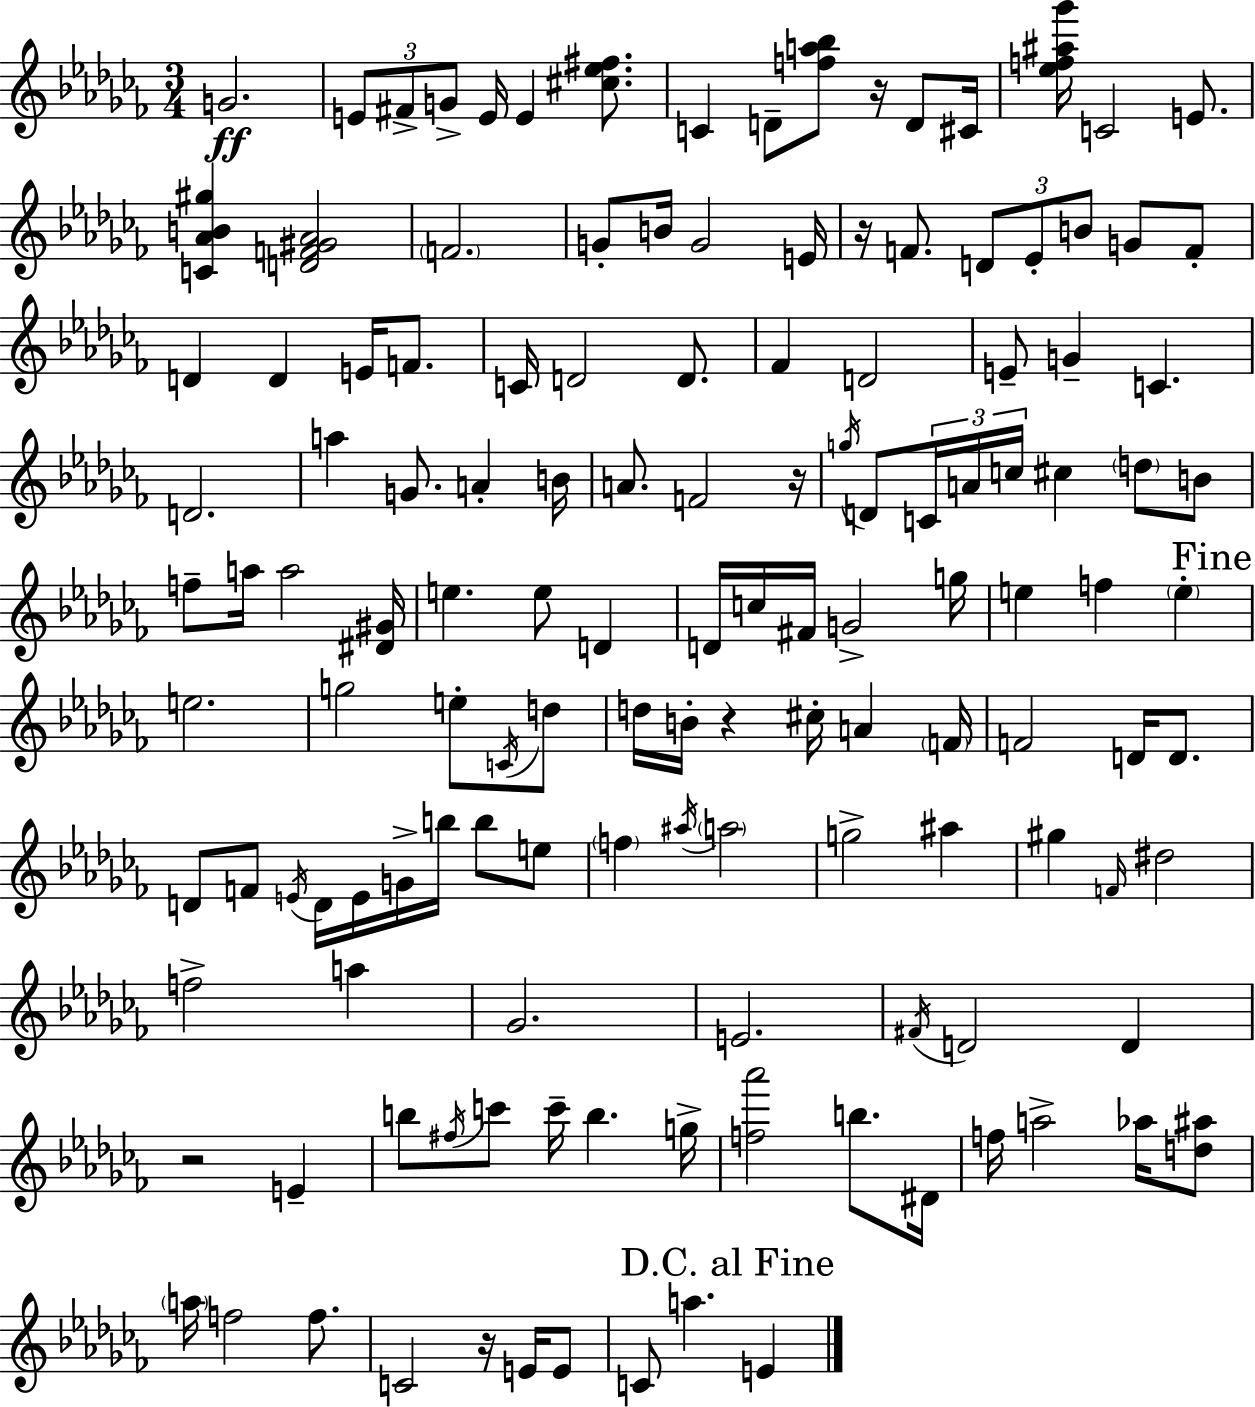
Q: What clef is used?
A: treble